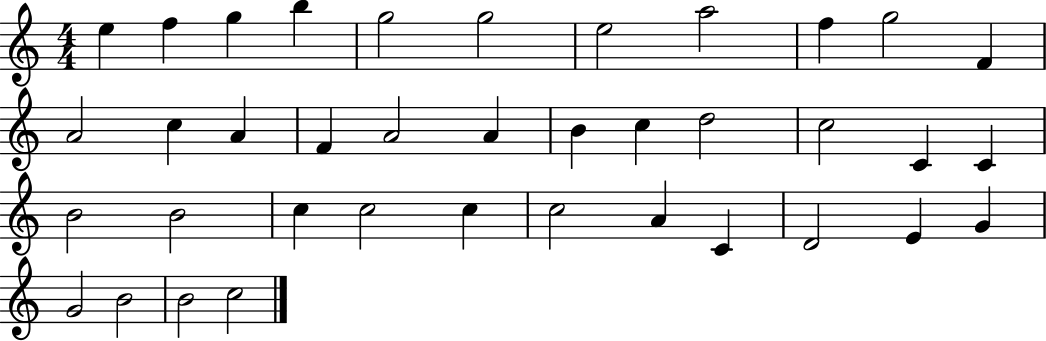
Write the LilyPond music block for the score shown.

{
  \clef treble
  \numericTimeSignature
  \time 4/4
  \key c \major
  e''4 f''4 g''4 b''4 | g''2 g''2 | e''2 a''2 | f''4 g''2 f'4 | \break a'2 c''4 a'4 | f'4 a'2 a'4 | b'4 c''4 d''2 | c''2 c'4 c'4 | \break b'2 b'2 | c''4 c''2 c''4 | c''2 a'4 c'4 | d'2 e'4 g'4 | \break g'2 b'2 | b'2 c''2 | \bar "|."
}